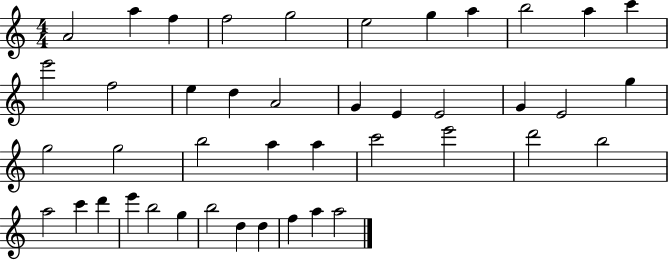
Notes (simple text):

A4/h A5/q F5/q F5/h G5/h E5/h G5/q A5/q B5/h A5/q C6/q E6/h F5/h E5/q D5/q A4/h G4/q E4/q E4/h G4/q E4/h G5/q G5/h G5/h B5/h A5/q A5/q C6/h E6/h D6/h B5/h A5/h C6/q D6/q E6/q B5/h G5/q B5/h D5/q D5/q F5/q A5/q A5/h